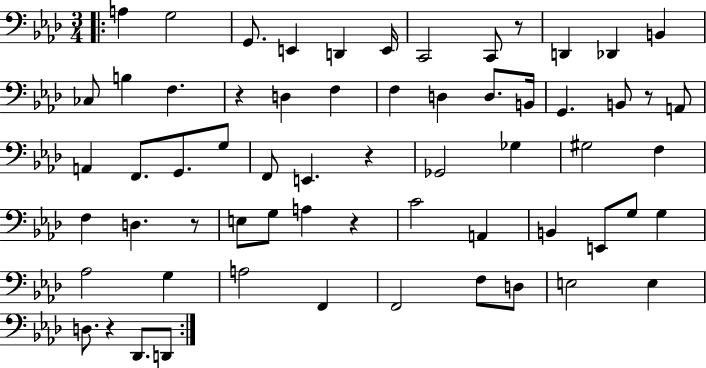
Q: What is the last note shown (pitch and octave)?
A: D2